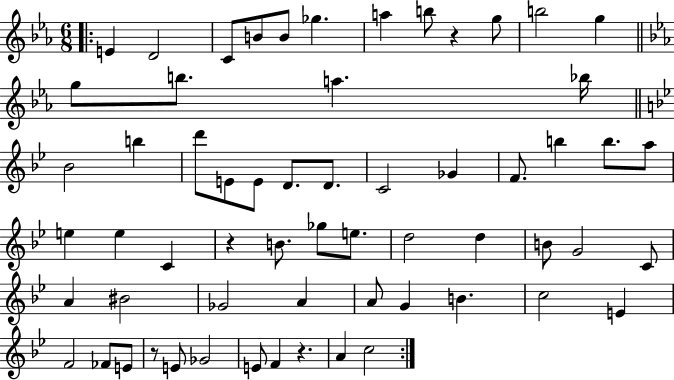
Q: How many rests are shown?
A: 4